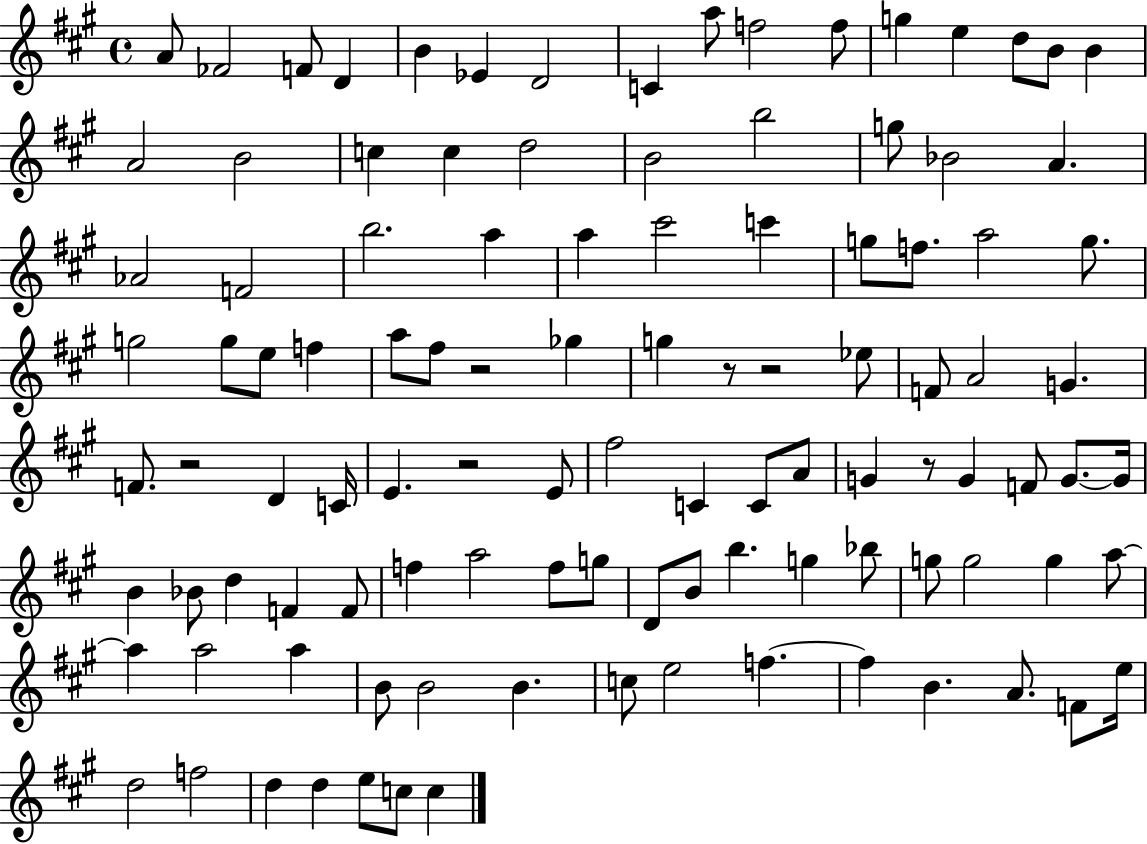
A4/e Fb4/h F4/e D4/q B4/q Eb4/q D4/h C4/q A5/e F5/h F5/e G5/q E5/q D5/e B4/e B4/q A4/h B4/h C5/q C5/q D5/h B4/h B5/h G5/e Bb4/h A4/q. Ab4/h F4/h B5/h. A5/q A5/q C#6/h C6/q G5/e F5/e. A5/h G5/e. G5/h G5/e E5/e F5/q A5/e F#5/e R/h Gb5/q G5/q R/e R/h Eb5/e F4/e A4/h G4/q. F4/e. R/h D4/q C4/s E4/q. R/h E4/e F#5/h C4/q C4/e A4/e G4/q R/e G4/q F4/e G4/e. G4/s B4/q Bb4/e D5/q F4/q F4/e F5/q A5/h F5/e G5/e D4/e B4/e B5/q. G5/q Bb5/e G5/e G5/h G5/q A5/e A5/q A5/h A5/q B4/e B4/h B4/q. C5/e E5/h F5/q. F5/q B4/q. A4/e. F4/e E5/s D5/h F5/h D5/q D5/q E5/e C5/e C5/q